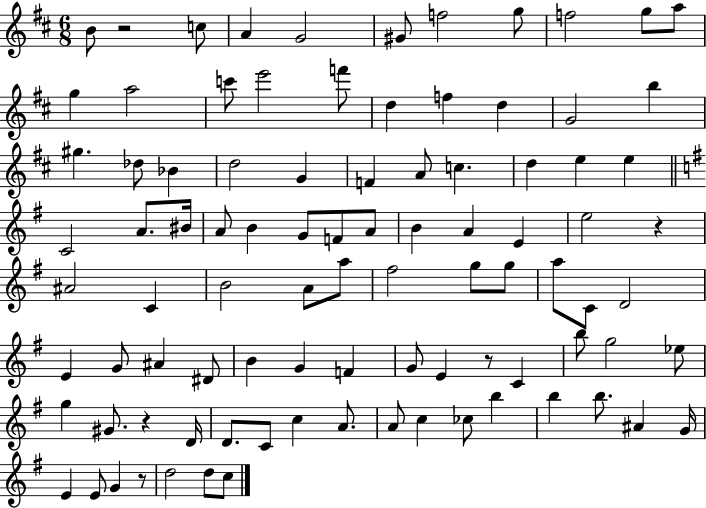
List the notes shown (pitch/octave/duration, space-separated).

B4/e R/h C5/e A4/q G4/h G#4/e F5/h G5/e F5/h G5/e A5/e G5/q A5/h C6/e E6/h F6/e D5/q F5/q D5/q G4/h B5/q G#5/q. Db5/e Bb4/q D5/h G4/q F4/q A4/e C5/q. D5/q E5/q E5/q C4/h A4/e. B#4/s A4/e B4/q G4/e F4/e A4/e B4/q A4/q E4/q E5/h R/q A#4/h C4/q B4/h A4/e A5/e F#5/h G5/e G5/e A5/e C4/e D4/h E4/q G4/e A#4/q D#4/e B4/q G4/q F4/q G4/e E4/q R/e C4/q B5/e G5/h Eb5/e G5/q G#4/e. R/q D4/s D4/e. C4/e C5/q A4/e. A4/e C5/q Cb5/e B5/q B5/q B5/e. A#4/q G4/s E4/q E4/e G4/q R/e D5/h D5/e C5/e